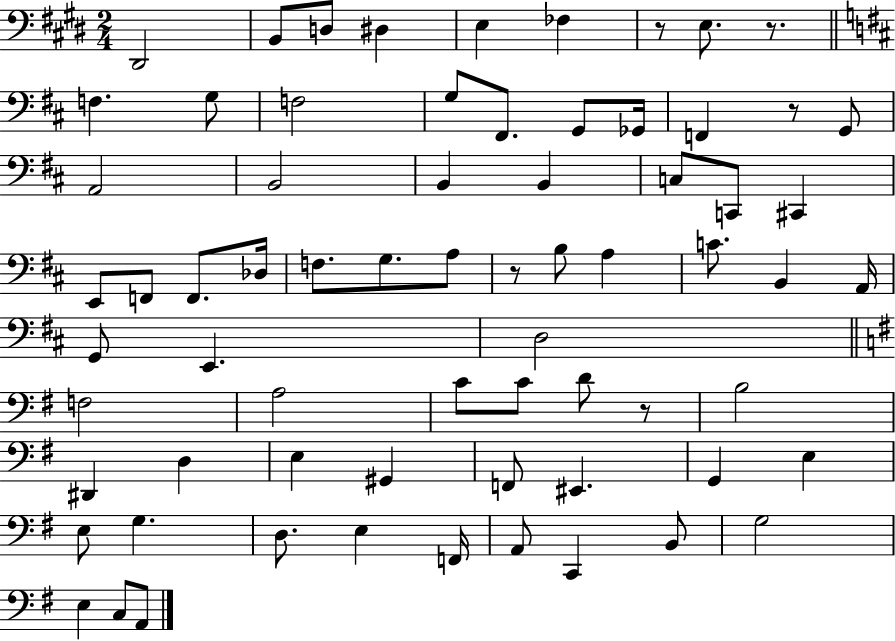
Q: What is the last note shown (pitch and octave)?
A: A2